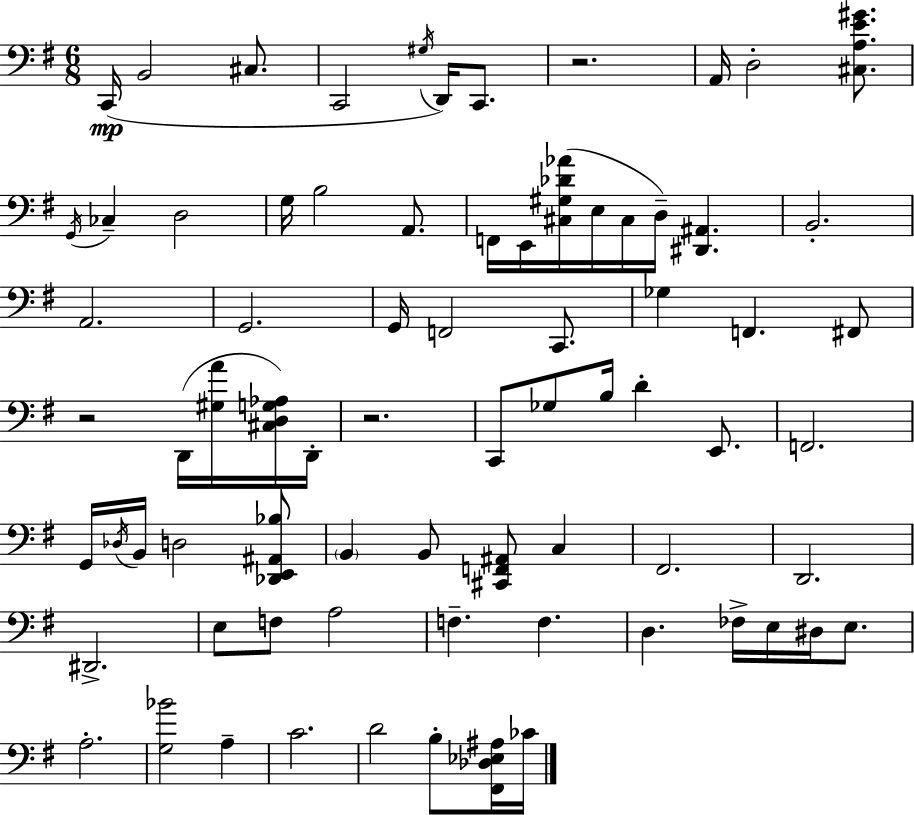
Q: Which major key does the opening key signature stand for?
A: G major